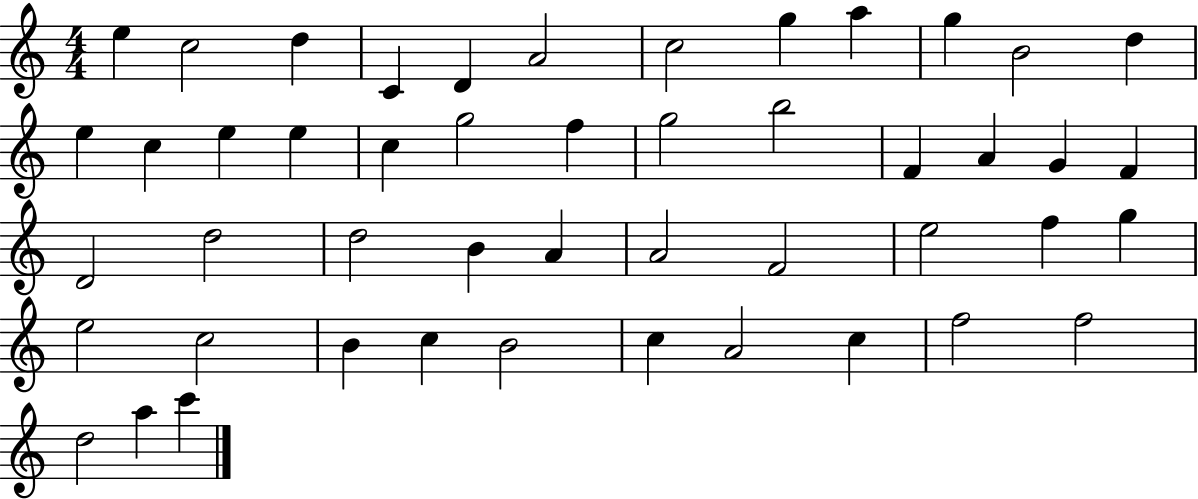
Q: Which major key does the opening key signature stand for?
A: C major